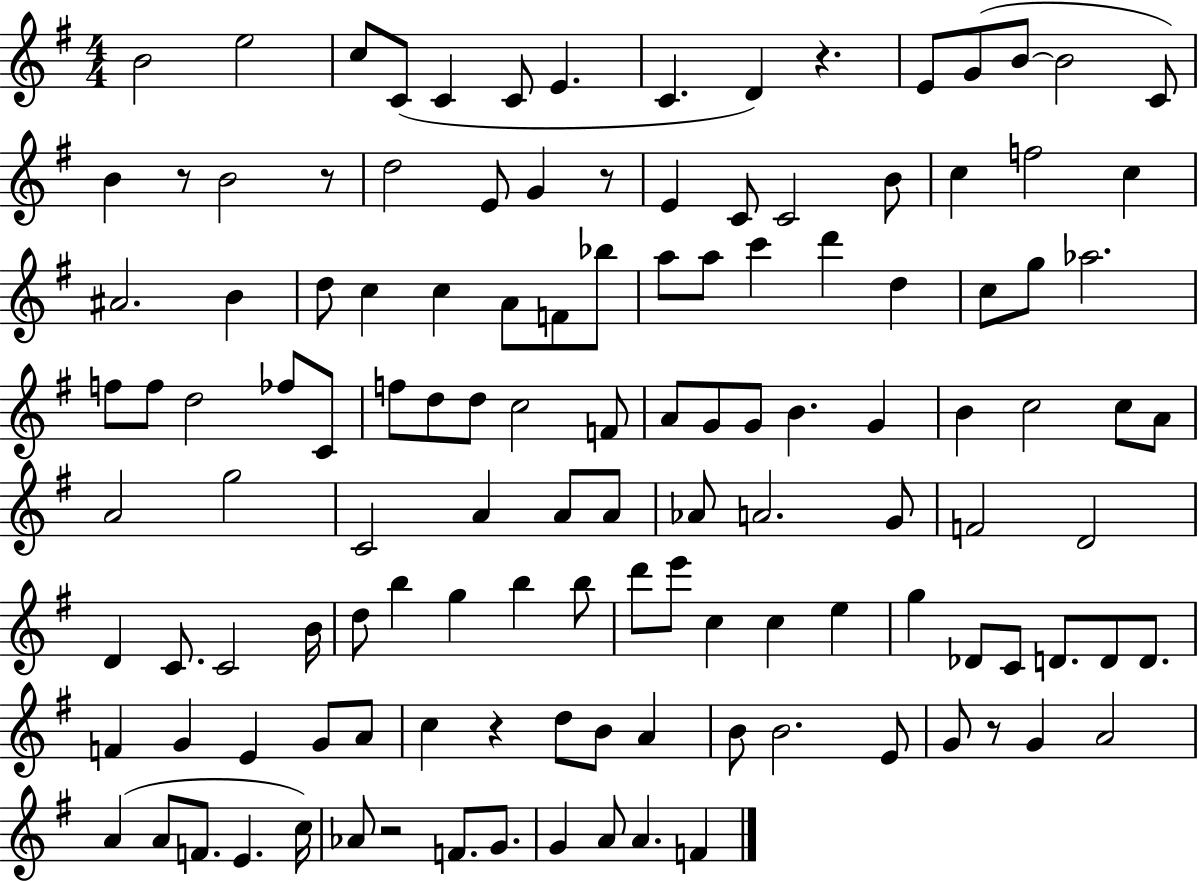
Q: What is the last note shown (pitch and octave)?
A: F4